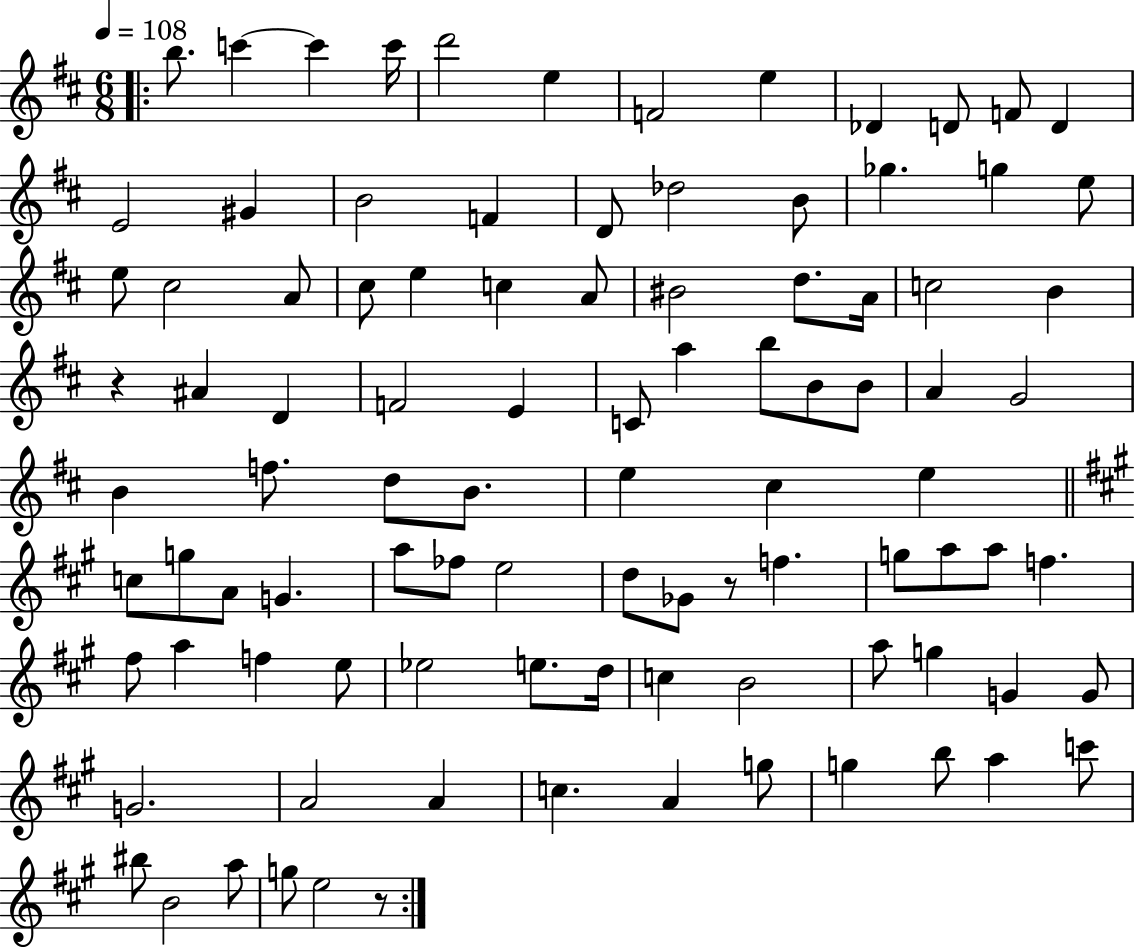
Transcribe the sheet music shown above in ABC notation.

X:1
T:
M:6/8
L:1/8
Q:1/4=108
K:D
|: b3/2 =c'2- =c'2 =c'/2 | d'4 e2 | =F4 e2 | _D2 =D =F =D2 |
E4 ^G2 | B4 =F2 | D _d4 B | _g3 =g2 e |
e c4 A | c e2 =c2 A | ^B4 d3/2 A/2 | =c4 B2 |
z2 ^A2 D2 | =F4 E2 | =C a2 b B B | A2 G4 |
B2 =f3/2 d B3/2 | e2 c2 e2 ||
K:A
=c =g A =G3 | a _f e4 | d _G z =f3 | =g a a =f3 |
f a2 =f2 e | _e4 =e3/2 d/2 | =c2 B4 | a =g2 =G2 =G |
=G6 | A4 A2 | =c3 A2 =g | =g2 b a2 =c' |
^b =B4 a | =g e4 z :|